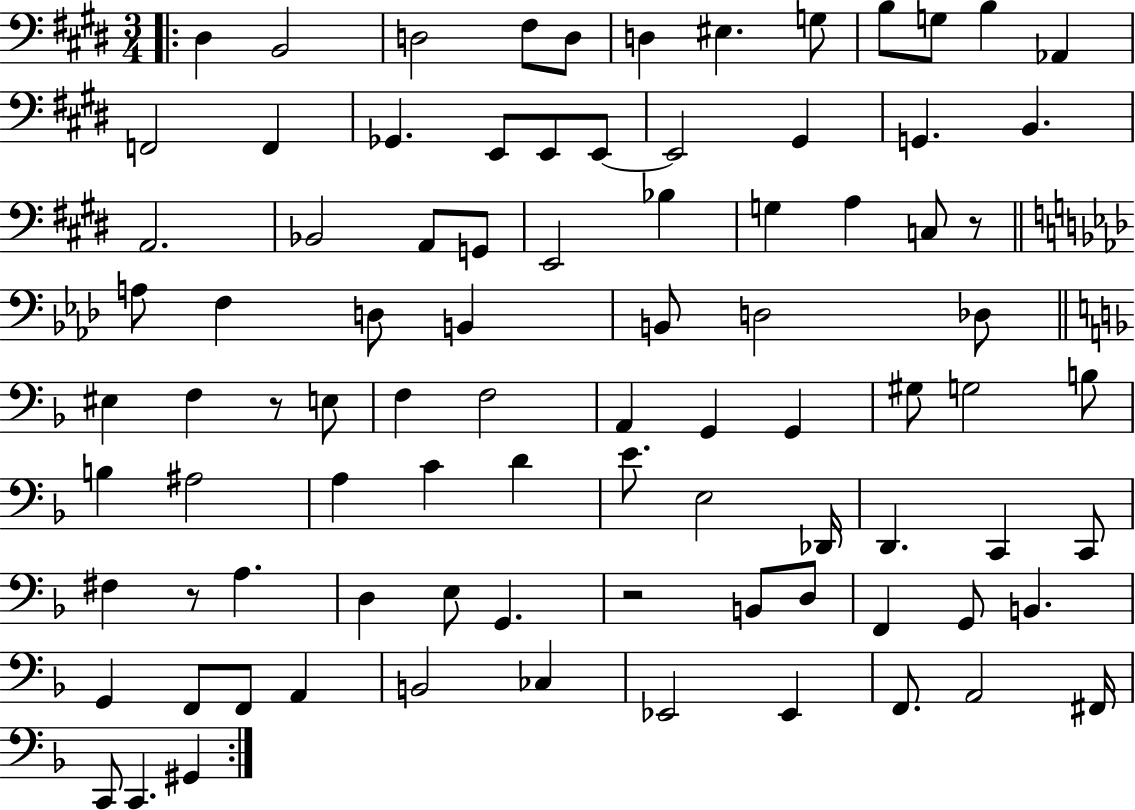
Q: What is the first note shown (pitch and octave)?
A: D#3